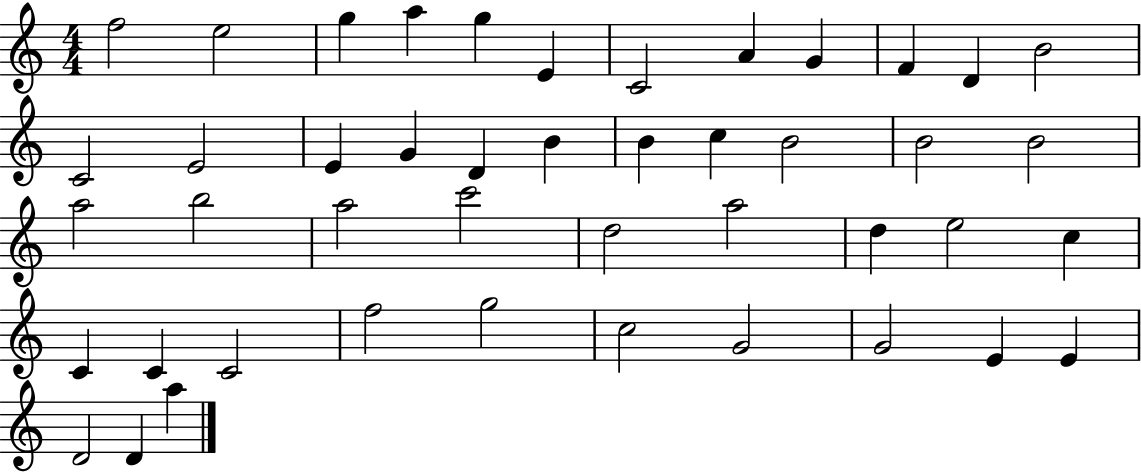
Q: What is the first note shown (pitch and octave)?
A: F5